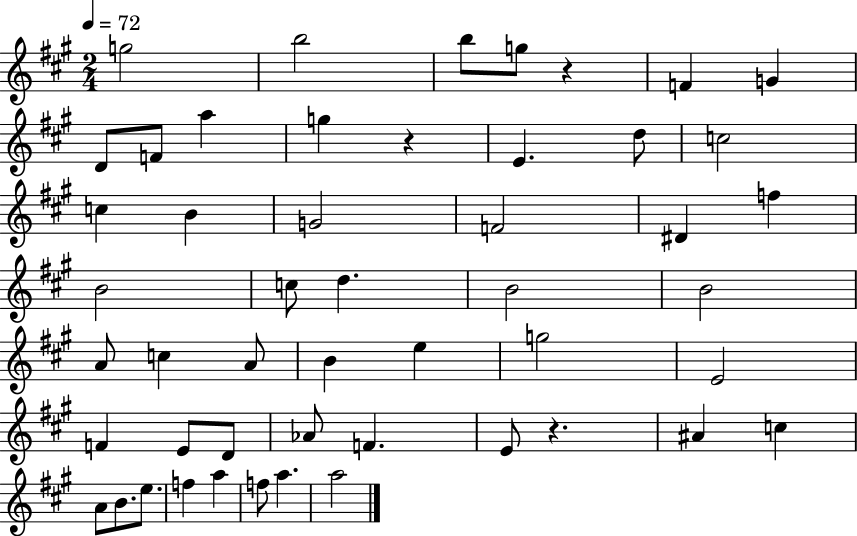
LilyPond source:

{
  \clef treble
  \numericTimeSignature
  \time 2/4
  \key a \major
  \tempo 4 = 72
  g''2 | b''2 | b''8 g''8 r4 | f'4 g'4 | \break d'8 f'8 a''4 | g''4 r4 | e'4. d''8 | c''2 | \break c''4 b'4 | g'2 | f'2 | dis'4 f''4 | \break b'2 | c''8 d''4. | b'2 | b'2 | \break a'8 c''4 a'8 | b'4 e''4 | g''2 | e'2 | \break f'4 e'8 d'8 | aes'8 f'4. | e'8 r4. | ais'4 c''4 | \break a'8 b'8. e''8. | f''4 a''4 | f''8 a''4. | a''2 | \break \bar "|."
}